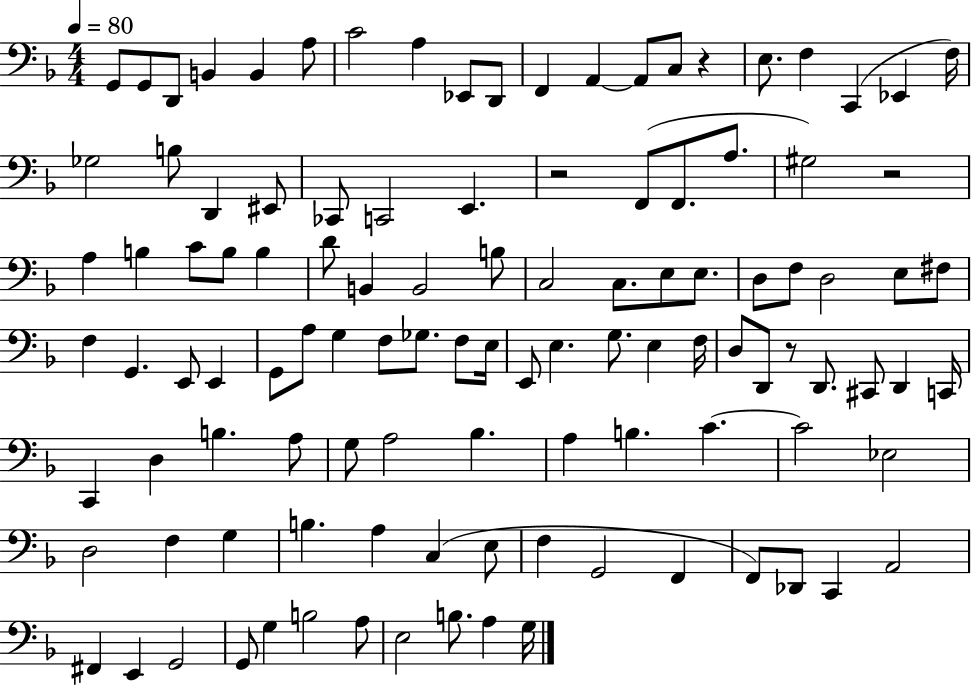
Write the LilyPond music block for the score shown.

{
  \clef bass
  \numericTimeSignature
  \time 4/4
  \key f \major
  \tempo 4 = 80
  g,8 g,8 d,8 b,4 b,4 a8 | c'2 a4 ees,8 d,8 | f,4 a,4~ a,8 c8 r4 | e8. f4 c,4( ees,4 f16) | \break ges2 b8 d,4 eis,8 | ces,8 c,2 e,4. | r2 f,8( f,8. a8. | gis2) r2 | \break a4 b4 c'8 b8 b4 | d'8 b,4 b,2 b8 | c2 c8. e8 e8. | d8 f8 d2 e8 fis8 | \break f4 g,4. e,8 e,4 | g,8 a8 g4 f8 ges8. f8 e16 | e,8 e4. g8. e4 f16 | d8 d,8 r8 d,8. cis,8 d,4 c,16 | \break c,4 d4 b4. a8 | g8 a2 bes4. | a4 b4. c'4.~ | c'2 ees2 | \break d2 f4 g4 | b4. a4 c4( e8 | f4 g,2 f,4 | f,8) des,8 c,4 a,2 | \break fis,4 e,4 g,2 | g,8 g4 b2 a8 | e2 b8. a4 g16 | \bar "|."
}